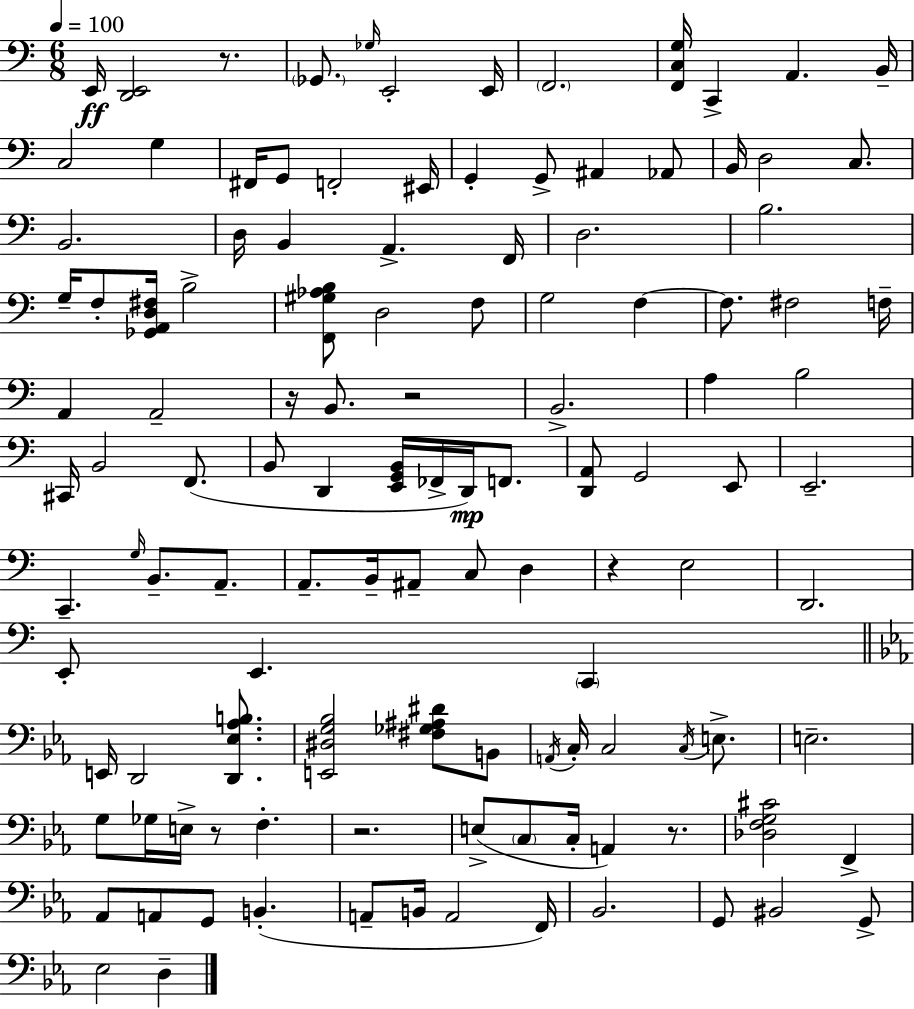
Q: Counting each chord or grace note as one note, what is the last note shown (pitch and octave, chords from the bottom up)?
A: D3